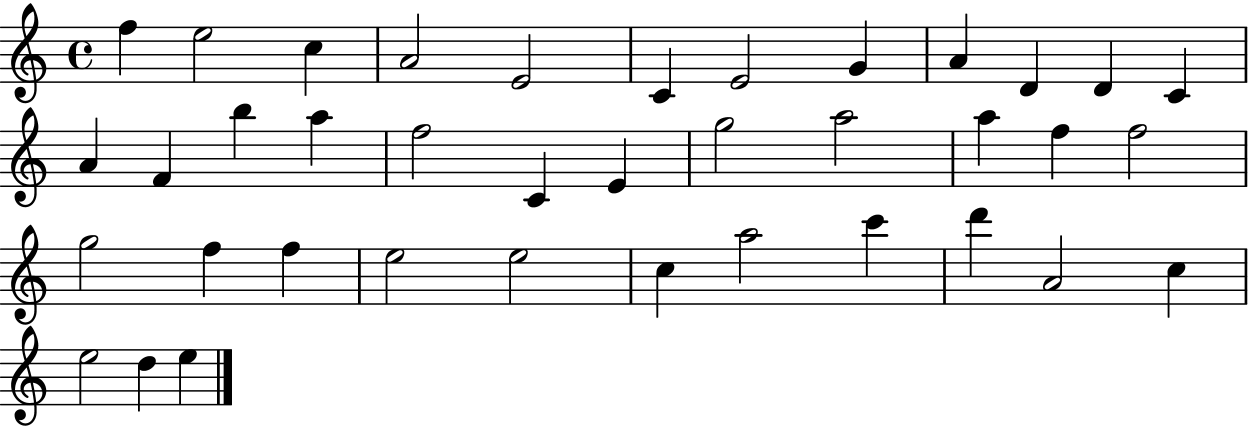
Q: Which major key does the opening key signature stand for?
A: C major